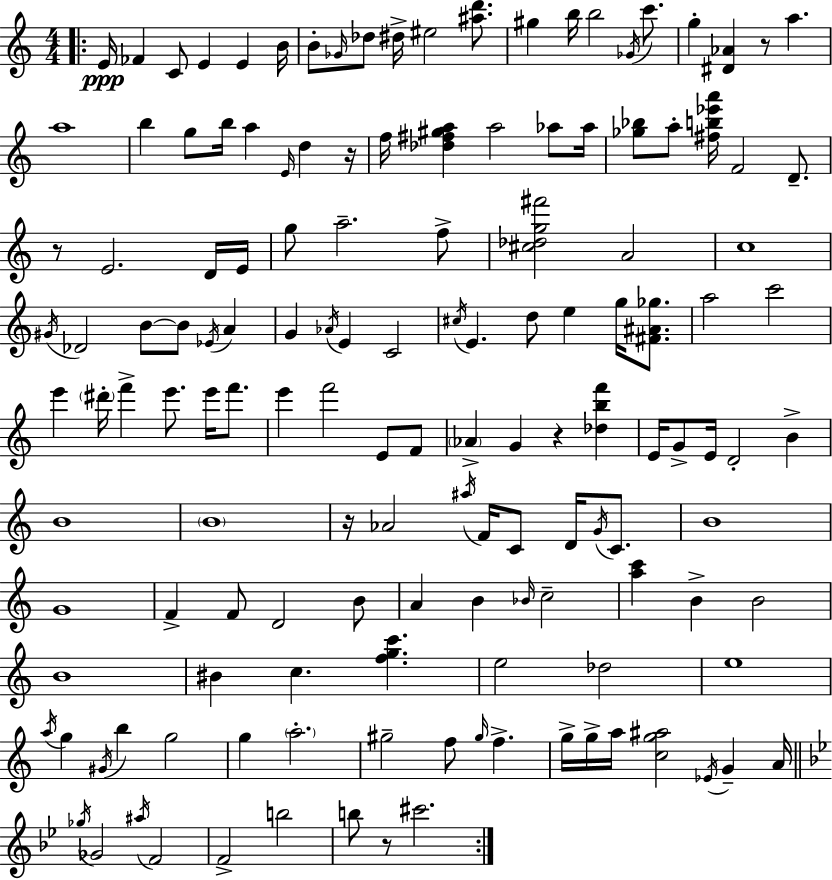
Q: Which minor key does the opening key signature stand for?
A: A minor